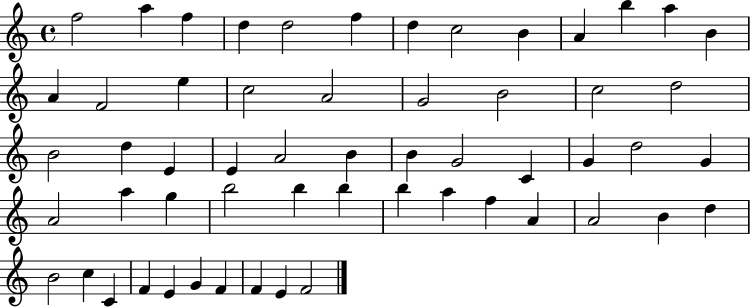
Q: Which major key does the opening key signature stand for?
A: C major